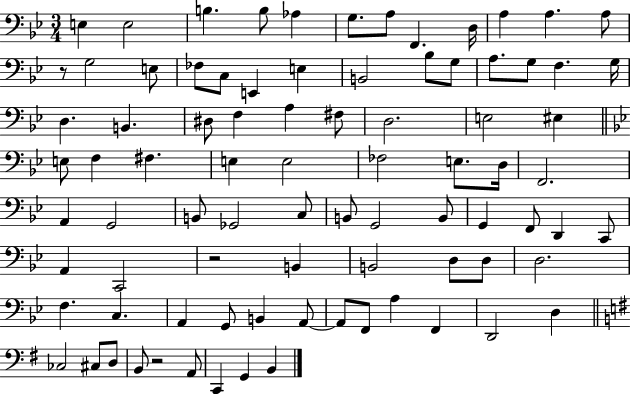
E3/q E3/h B3/q. B3/e Ab3/q G3/e. A3/e F2/q. D3/s A3/q A3/q. A3/e R/e G3/h E3/e Fb3/e C3/e E2/q E3/q B2/h Bb3/e G3/e A3/e. G3/e F3/q. G3/s D3/q. B2/q. D#3/e F3/q A3/q F#3/e D3/h. E3/h E#3/q E3/e F3/q F#3/q. E3/q E3/h Fb3/h E3/e. D3/s F2/h. A2/q G2/h B2/e Gb2/h C3/e B2/e G2/h B2/e G2/q F2/e D2/q C2/e A2/q C2/h R/h B2/q B2/h D3/e D3/e D3/h. F3/q. C3/q. A2/q G2/e B2/q A2/e A2/e F2/e A3/q F2/q D2/h D3/q Cb3/h C#3/e D3/e B2/e R/h A2/e C2/q G2/q B2/q